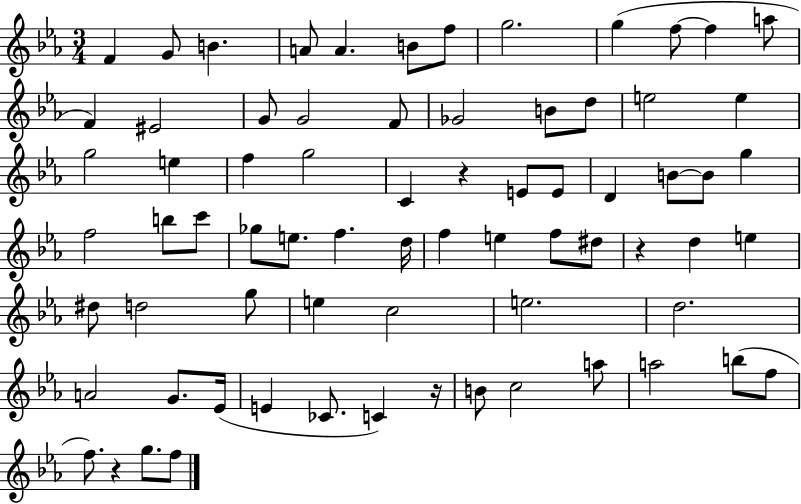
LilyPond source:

{
  \clef treble
  \numericTimeSignature
  \time 3/4
  \key ees \major
  f'4 g'8 b'4. | a'8 a'4. b'8 f''8 | g''2. | g''4( f''8~ f''4 a''8 | \break f'4) eis'2 | g'8 g'2 f'8 | ges'2 b'8 d''8 | e''2 e''4 | \break g''2 e''4 | f''4 g''2 | c'4 r4 e'8 e'8 | d'4 b'8~ b'8 g''4 | \break f''2 b''8 c'''8 | ges''8 e''8. f''4. d''16 | f''4 e''4 f''8 dis''8 | r4 d''4 e''4 | \break dis''8 d''2 g''8 | e''4 c''2 | e''2. | d''2. | \break a'2 g'8. ees'16( | e'4 ces'8. c'4) r16 | b'8 c''2 a''8 | a''2 b''8( f''8 | \break f''8.) r4 g''8. f''8 | \bar "|."
}